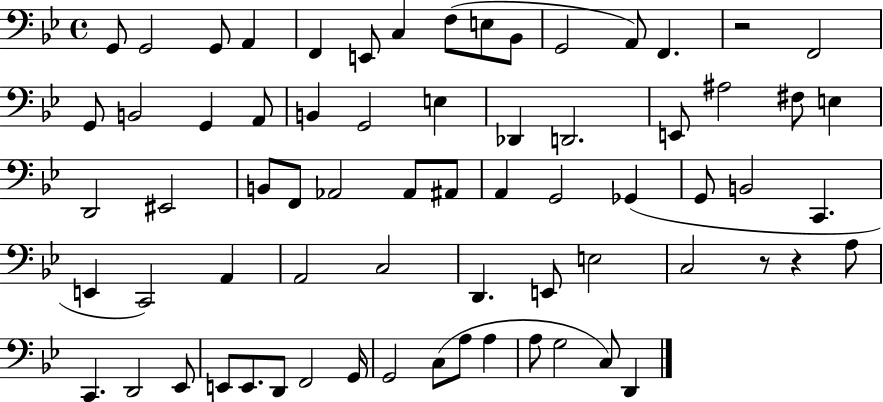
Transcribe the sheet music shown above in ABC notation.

X:1
T:
M:C
L:1/8
K:Bb clef=bass
G,, G,,4 G,, A,,2 | F,,2 =E,, C,2 (F, =E, B,, | G,,4 A,,) F,,3 | z4 F,,4 |
G,, =B,,4 G,,2 A,, | =B,,2 G,,4 =E,2 | _D,,2 =D,,6 | =E,, ^A,4 ^F, =E,2 |
D,,4 ^E,,4 | =B,, F,, _A,,4 _A,, ^A,, | A,,2 G,,4 (_G,,2 | G,, =B,,4 C,,3 |
=E,,2 C,,4) A,,2 | A,,4 C,4 | D,,3 =E,, =E,4 | C,4 z z2 A, |
C,,3 D,,4 E,, | =E,, =E,,3/2 D,, F,,4 G,,/2 | G,,4 (C, A, A,2 | A, G,4 C,) D,,2 |]